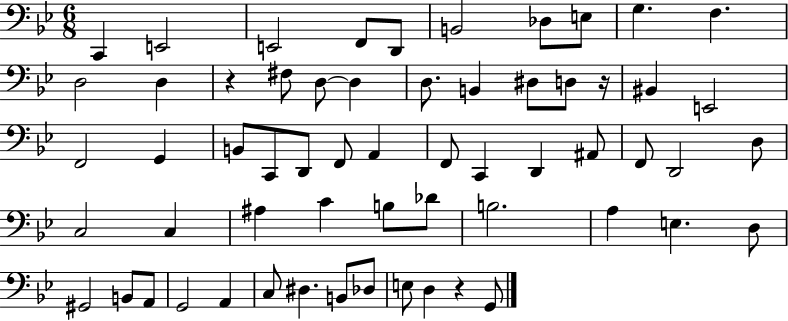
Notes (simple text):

C2/q E2/h E2/h F2/e D2/e B2/h Db3/e E3/e G3/q. F3/q. D3/h D3/q R/q F#3/e D3/e D3/q D3/e. B2/q D#3/e D3/e R/s B#2/q E2/h F2/h G2/q B2/e C2/e D2/e F2/e A2/q F2/e C2/q D2/q A#2/e F2/e D2/h D3/e C3/h C3/q A#3/q C4/q B3/e Db4/e B3/h. A3/q E3/q. D3/e G#2/h B2/e A2/e G2/h A2/q C3/e D#3/q. B2/e Db3/e E3/e D3/q R/q G2/e